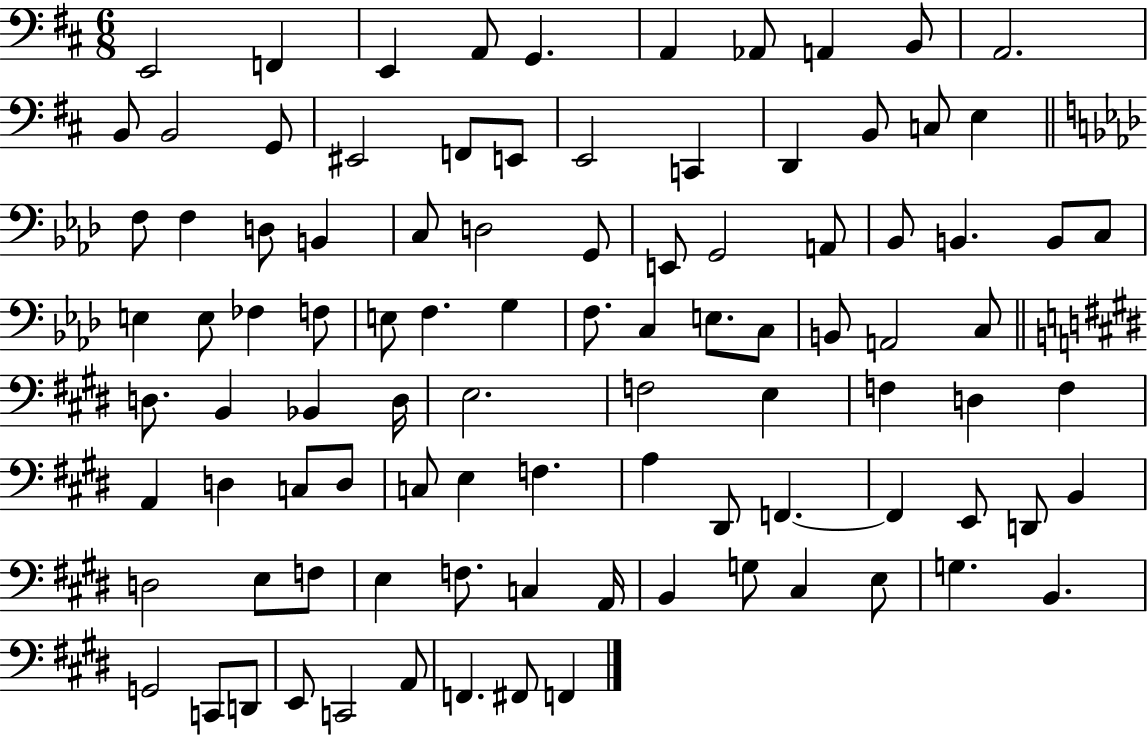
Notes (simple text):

E2/h F2/q E2/q A2/e G2/q. A2/q Ab2/e A2/q B2/e A2/h. B2/e B2/h G2/e E#2/h F2/e E2/e E2/h C2/q D2/q B2/e C3/e E3/q F3/e F3/q D3/e B2/q C3/e D3/h G2/e E2/e G2/h A2/e Bb2/e B2/q. B2/e C3/e E3/q E3/e Fb3/q F3/e E3/e F3/q. G3/q F3/e. C3/q E3/e. C3/e B2/e A2/h C3/e D3/e. B2/q Bb2/q D3/s E3/h. F3/h E3/q F3/q D3/q F3/q A2/q D3/q C3/e D3/e C3/e E3/q F3/q. A3/q D#2/e F2/q. F2/q E2/e D2/e B2/q D3/h E3/e F3/e E3/q F3/e. C3/q A2/s B2/q G3/e C#3/q E3/e G3/q. B2/q. G2/h C2/e D2/e E2/e C2/h A2/e F2/q. F#2/e F2/q